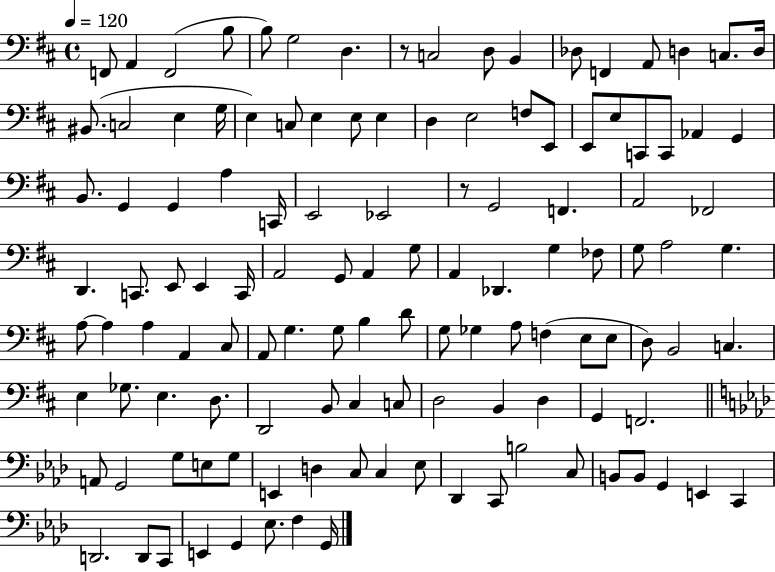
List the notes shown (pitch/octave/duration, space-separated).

F2/e A2/q F2/h B3/e B3/e G3/h D3/q. R/e C3/h D3/e B2/q Db3/e F2/q A2/e D3/q C3/e. D3/s B#2/e. C3/h E3/q G3/s E3/q C3/e E3/q E3/e E3/q D3/q E3/h F3/e E2/e E2/e E3/e C2/e C2/e Ab2/q G2/q B2/e. G2/q G2/q A3/q C2/s E2/h Eb2/h R/e G2/h F2/q. A2/h Fb2/h D2/q. C2/e. E2/e E2/q C2/s A2/h G2/e A2/q G3/e A2/q Db2/q. G3/q Fb3/e G3/e A3/h G3/q. A3/e A3/q A3/q A2/q C#3/e A2/e G3/q. G3/e B3/q D4/e G3/e Gb3/q A3/e F3/q E3/e E3/e D3/e B2/h C3/q. E3/q Gb3/e. E3/q. D3/e. D2/h B2/e C#3/q C3/e D3/h B2/q D3/q G2/q F2/h. A2/e G2/h G3/e E3/e G3/e E2/q D3/q C3/e C3/q Eb3/e Db2/q C2/e B3/h C3/e B2/e B2/e G2/q E2/q C2/q D2/h. D2/e C2/e E2/q G2/q Eb3/e. F3/q G2/s